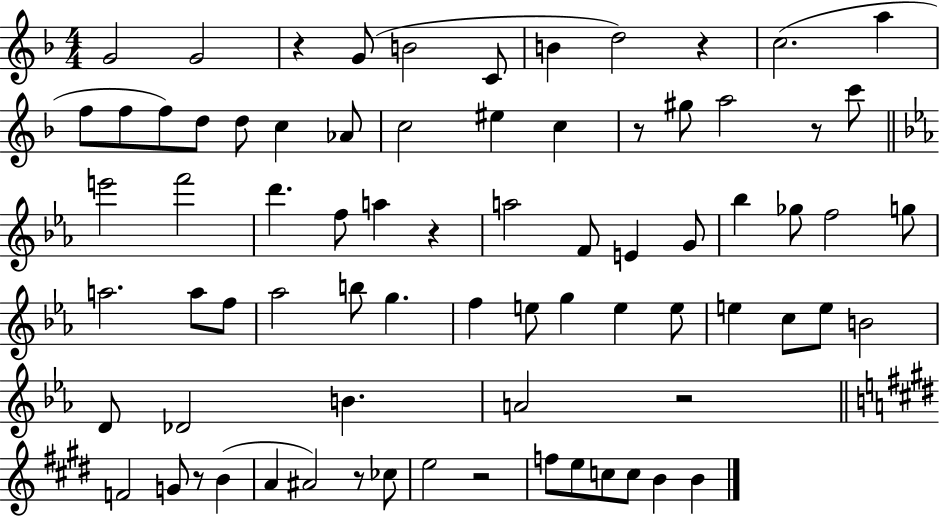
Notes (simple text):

G4/h G4/h R/q G4/e B4/h C4/e B4/q D5/h R/q C5/h. A5/q F5/e F5/e F5/e D5/e D5/e C5/q Ab4/e C5/h E#5/q C5/q R/e G#5/e A5/h R/e C6/e E6/h F6/h D6/q. F5/e A5/q R/q A5/h F4/e E4/q G4/e Bb5/q Gb5/e F5/h G5/e A5/h. A5/e F5/e Ab5/h B5/e G5/q. F5/q E5/e G5/q E5/q E5/e E5/q C5/e E5/e B4/h D4/e Db4/h B4/q. A4/h R/h F4/h G4/e R/e B4/q A4/q A#4/h R/e Cb5/e E5/h R/h F5/e E5/e C5/e C5/e B4/q B4/q